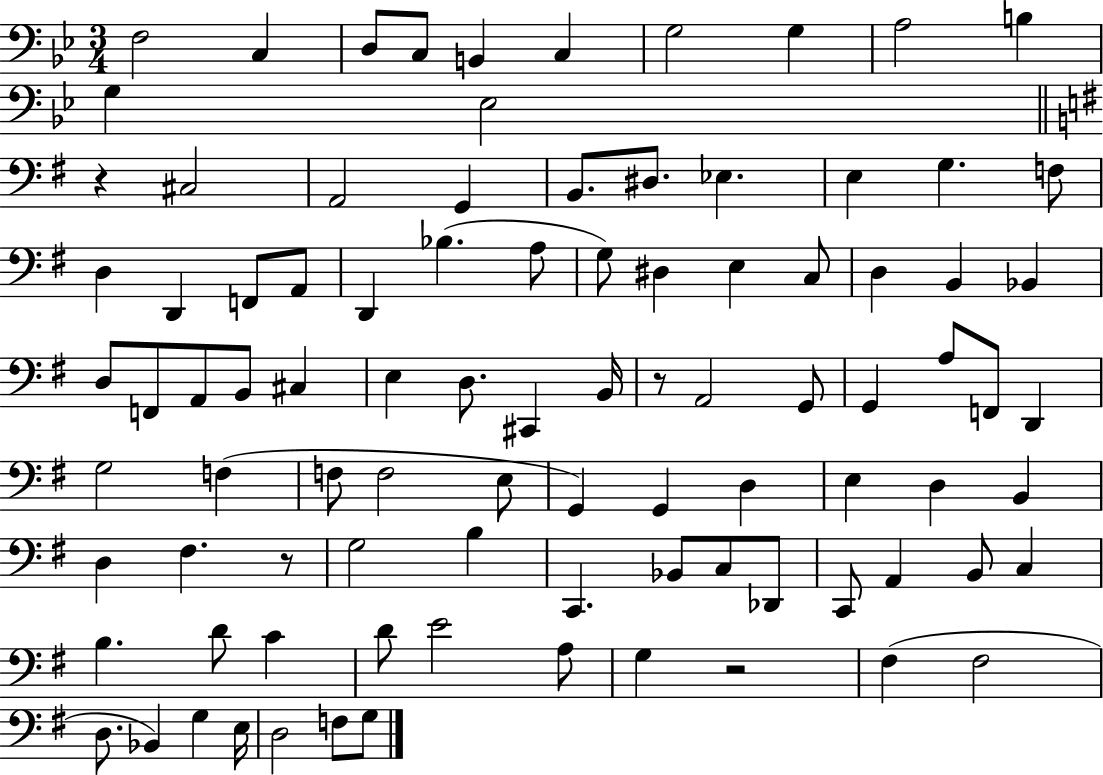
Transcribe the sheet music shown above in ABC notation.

X:1
T:
M:3/4
L:1/8
K:Bb clef=bass
F,4 C,2 | D, C, =B,,2 C,2 | G,4 G,2 | A,4 =B,2 |
G,2 E,4 ||
K:Em clef=bass
z2 ^C,4 | A,,4 G,,2 | B,,3/2 ^D,3/2 _E,3 | E,2 G,3 =F, |
D,2 D,,2 =F,, A,, | D,,2 (_B,3 A, | G,) ^D,2 E,2 C, | D,2 B,,2 _B,,2 |
D, =F,, A,, B,, ^C,2 | E,2 D,3/2 ^C,,2 B,,/2 | z A,,4 G,, | G,,2 A, =F,, D,,2 |
G,4 (=F,2 | =F, =F,4 E, | G,,2) G,,2 D,2 | E,2 D,2 B,,2 |
D,2 F,3 z | G,4 B,2 | C,,3 _B,, C, _D,, | C,, A,,2 B,, C,2 |
B,3 D C2 | D E4 A, | G,2 z4 | (F,2 F,4 |
D,3/2 _B,,2) G,2 E,/2 | D,4 =F, G, |]